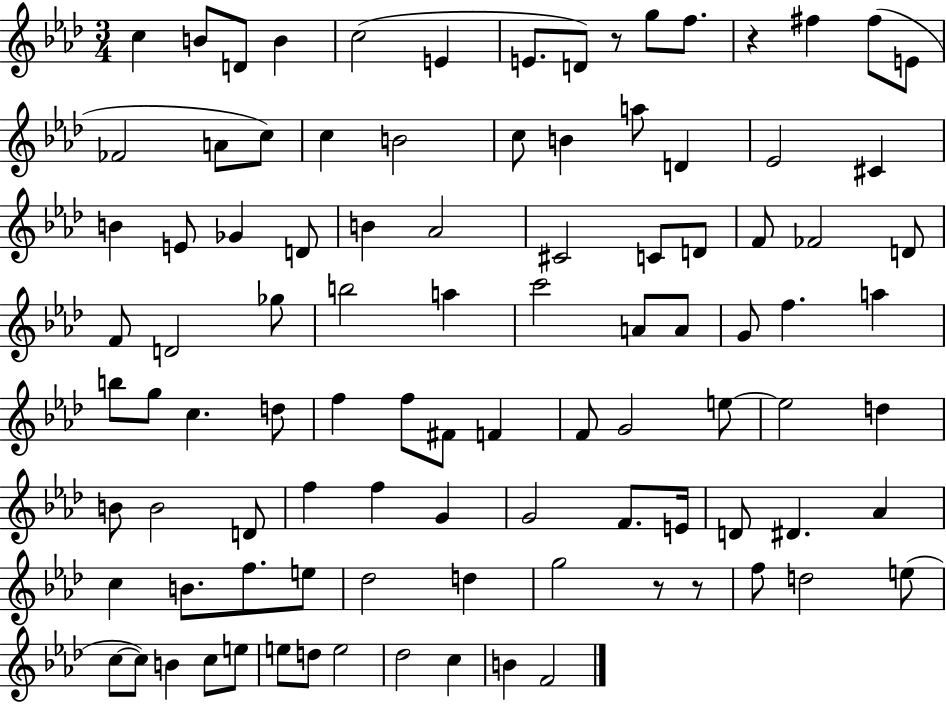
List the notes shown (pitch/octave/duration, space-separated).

C5/q B4/e D4/e B4/q C5/h E4/q E4/e. D4/e R/e G5/e F5/e. R/q F#5/q F#5/e E4/e Fb4/h A4/e C5/e C5/q B4/h C5/e B4/q A5/e D4/q Eb4/h C#4/q B4/q E4/e Gb4/q D4/e B4/q Ab4/h C#4/h C4/e D4/e F4/e Fb4/h D4/e F4/e D4/h Gb5/e B5/h A5/q C6/h A4/e A4/e G4/e F5/q. A5/q B5/e G5/e C5/q. D5/e F5/q F5/e F#4/e F4/q F4/e G4/h E5/e E5/h D5/q B4/e B4/h D4/e F5/q F5/q G4/q G4/h F4/e. E4/s D4/e D#4/q. Ab4/q C5/q B4/e. F5/e. E5/e Db5/h D5/q G5/h R/e R/e F5/e D5/h E5/e C5/e C5/e B4/q C5/e E5/e E5/e D5/e E5/h Db5/h C5/q B4/q F4/h